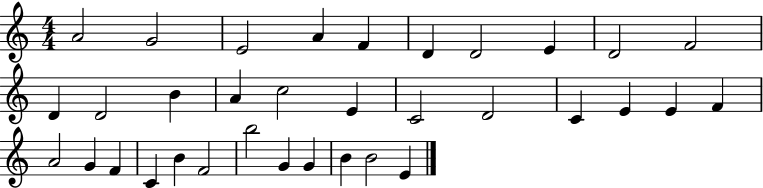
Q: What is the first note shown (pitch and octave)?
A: A4